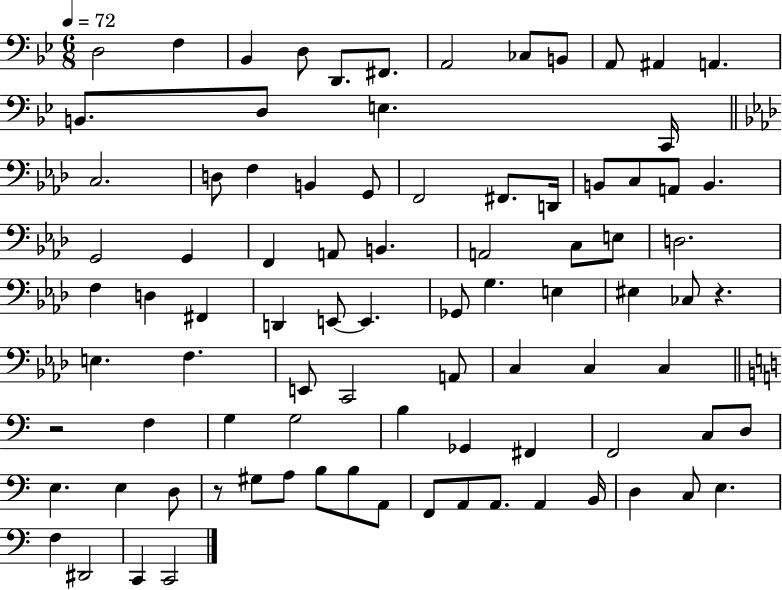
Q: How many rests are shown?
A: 3